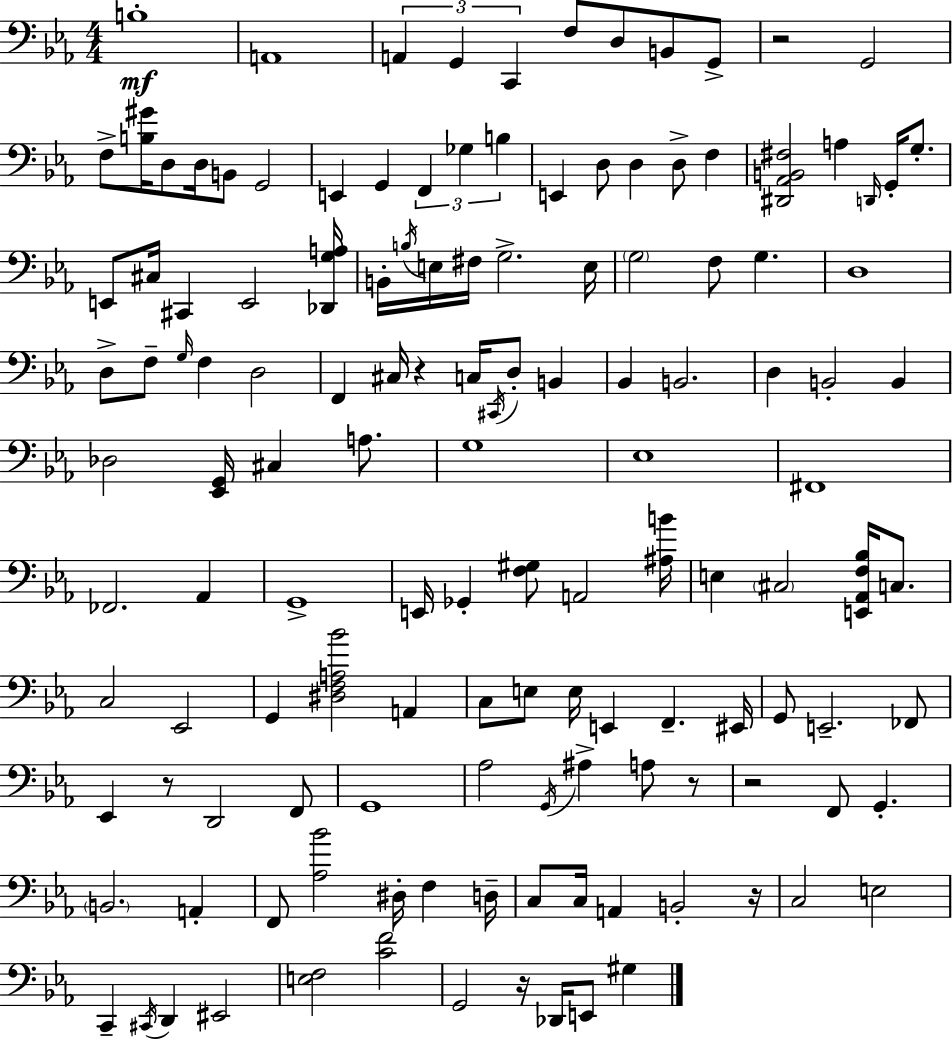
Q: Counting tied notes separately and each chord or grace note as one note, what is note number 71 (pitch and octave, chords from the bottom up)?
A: Ab2